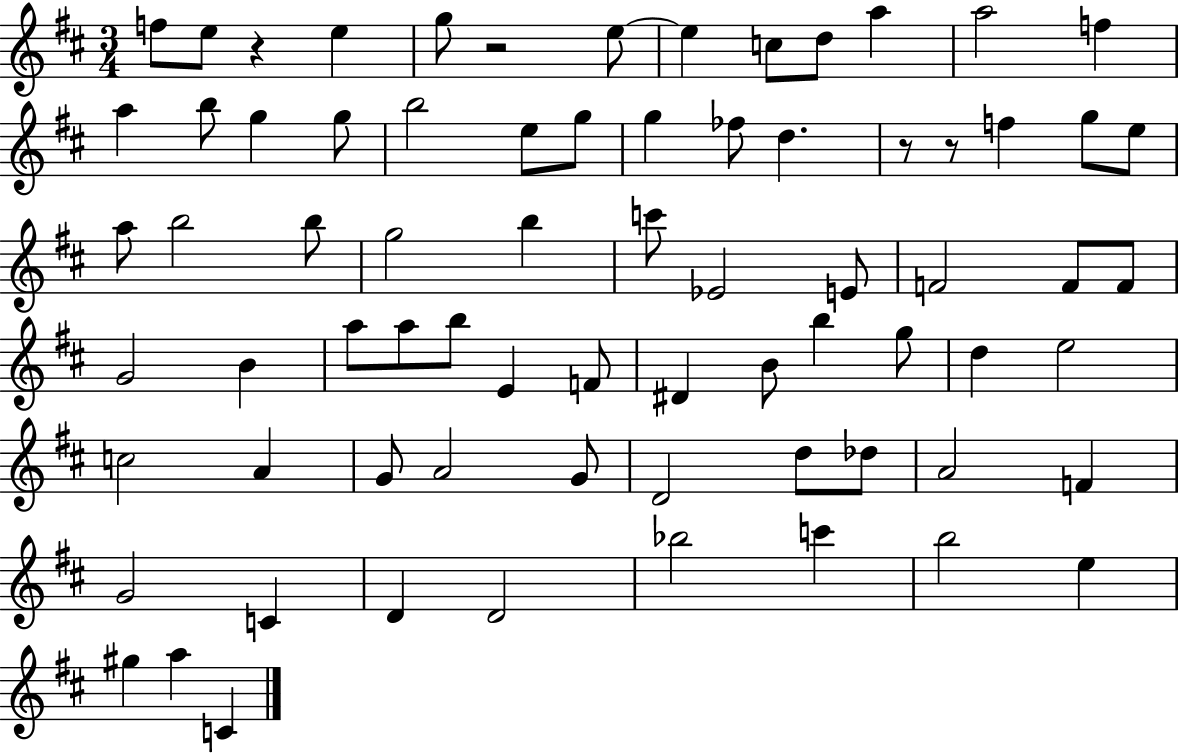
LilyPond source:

{
  \clef treble
  \numericTimeSignature
  \time 3/4
  \key d \major
  f''8 e''8 r4 e''4 | g''8 r2 e''8~ | e''4 c''8 d''8 a''4 | a''2 f''4 | \break a''4 b''8 g''4 g''8 | b''2 e''8 g''8 | g''4 fes''8 d''4. | r8 r8 f''4 g''8 e''8 | \break a''8 b''2 b''8 | g''2 b''4 | c'''8 ees'2 e'8 | f'2 f'8 f'8 | \break g'2 b'4 | a''8 a''8 b''8 e'4 f'8 | dis'4 b'8 b''4 g''8 | d''4 e''2 | \break c''2 a'4 | g'8 a'2 g'8 | d'2 d''8 des''8 | a'2 f'4 | \break g'2 c'4 | d'4 d'2 | bes''2 c'''4 | b''2 e''4 | \break gis''4 a''4 c'4 | \bar "|."
}